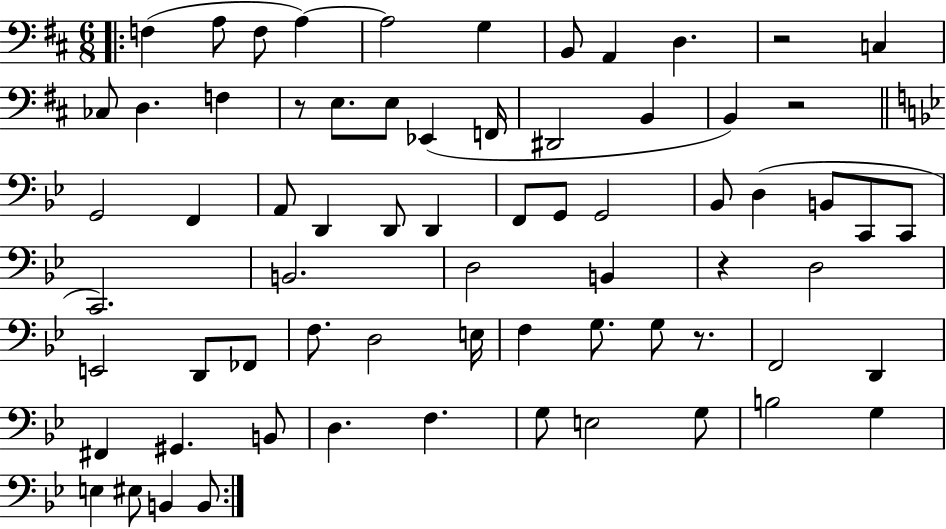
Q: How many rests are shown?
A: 5